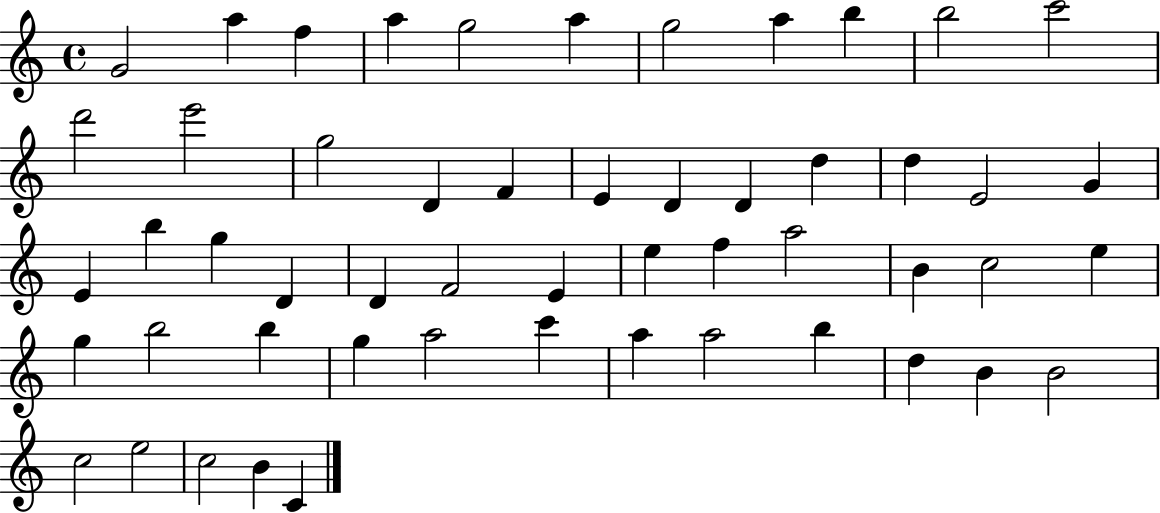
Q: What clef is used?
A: treble